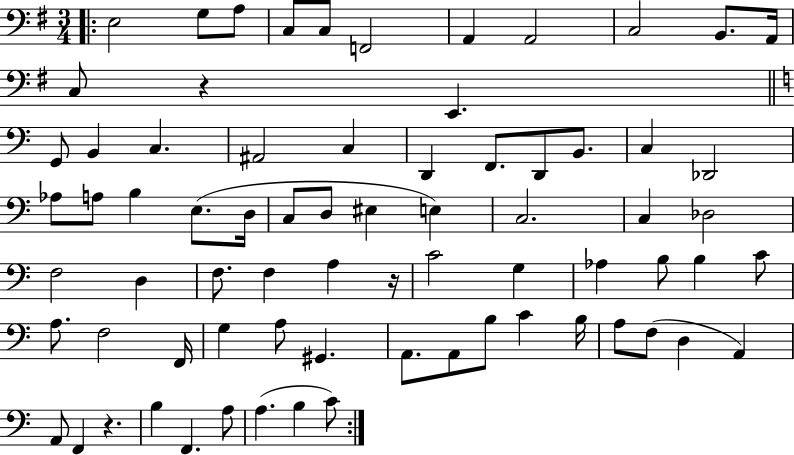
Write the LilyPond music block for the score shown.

{
  \clef bass
  \numericTimeSignature
  \time 3/4
  \key g \major
  \repeat volta 2 { \bar ".|:" e2 g8 a8 | c8 c8 f,2 | a,4 a,2 | c2 b,8. a,16 | \break c8 r4 e,4. | \bar "||" \break \key c \major g,8 b,4 c4. | ais,2 c4 | d,4 f,8. d,8 b,8. | c4 des,2 | \break aes8 a8 b4 e8.( d16 | c8 d8 eis4 e4) | c2. | c4 des2 | \break f2 d4 | f8. f4 a4 r16 | c'2 g4 | aes4 b8 b4 c'8 | \break a8. f2 f,16 | g4 a8 gis,4. | a,8. a,8 b8 c'4 b16 | a8 f8( d4 a,4) | \break a,8 f,4 r4. | b4 f,4. a8 | a4.( b4 c'8) | }
}